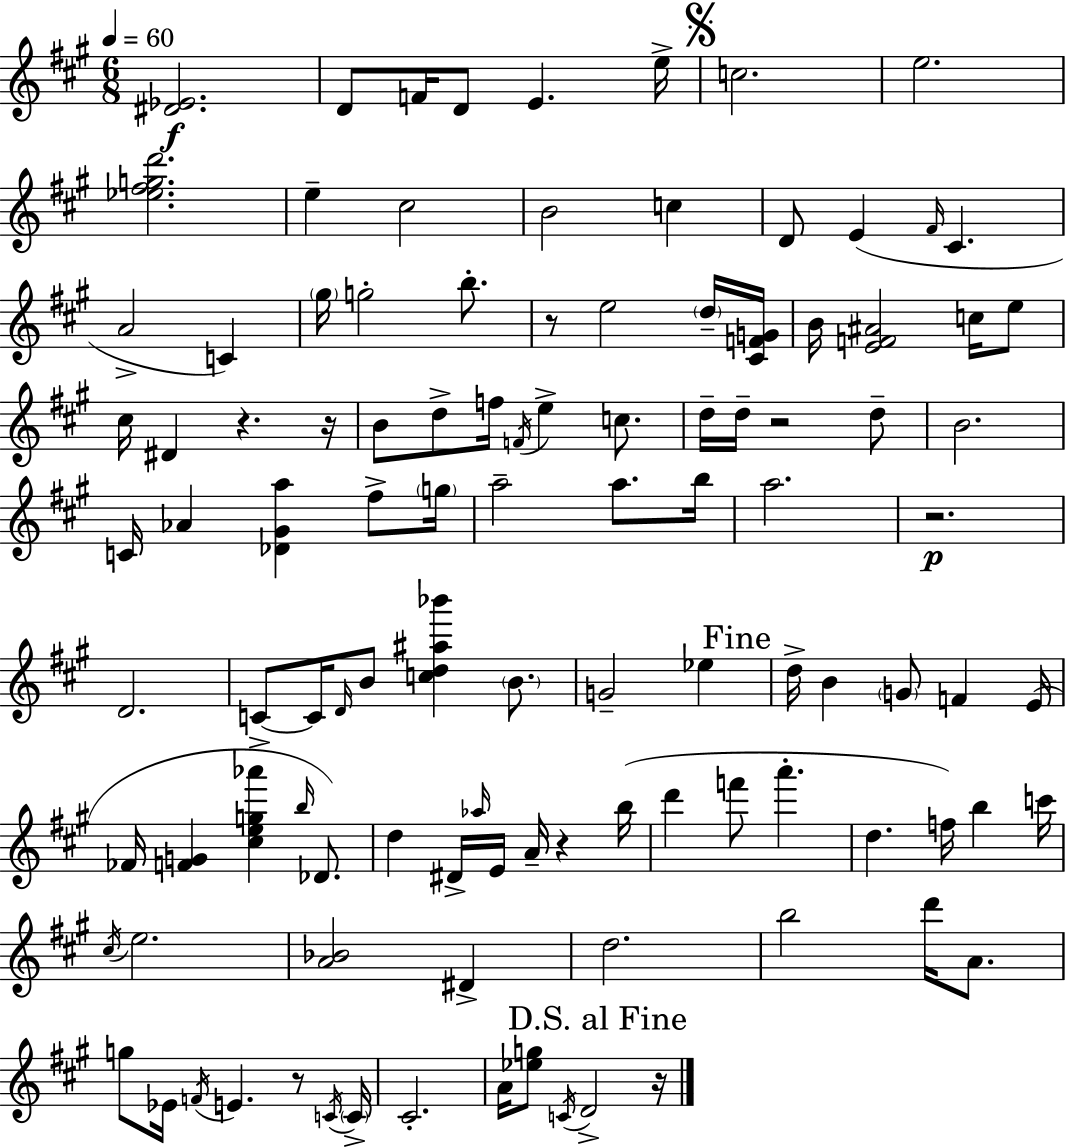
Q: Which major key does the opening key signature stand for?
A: A major